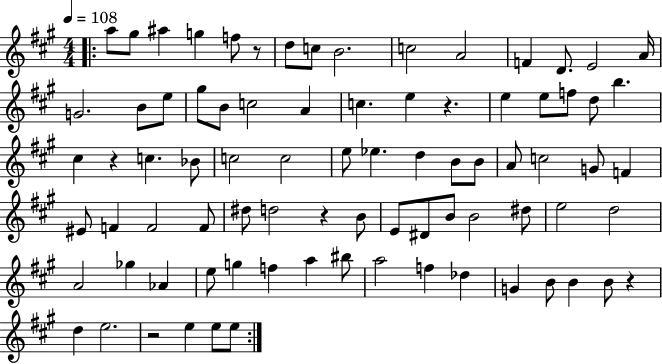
A5/e G#5/e A#5/q G5/q F5/e R/e D5/e C5/e B4/h. C5/h A4/h F4/q D4/e. E4/h A4/s G4/h. B4/e E5/e G#5/e B4/e C5/h A4/q C5/q. E5/q R/q. E5/q E5/e F5/e D5/e B5/q. C#5/q R/q C5/q. Bb4/e C5/h C5/h E5/e Eb5/q. D5/q B4/e B4/e A4/e C5/h G4/e F4/q E#4/e F4/q F4/h F4/e D#5/e D5/h R/q B4/e E4/e D#4/e B4/e B4/h D#5/e E5/h D5/h A4/h Gb5/q Ab4/q E5/e G5/q F5/q A5/q B#5/e A5/h F5/q Db5/q G4/q B4/e B4/q B4/e R/q D5/q E5/h. R/h E5/q E5/e E5/e